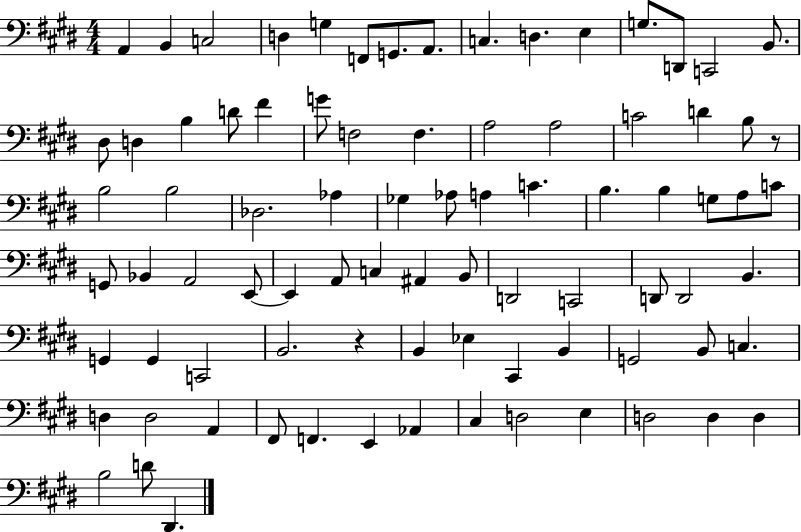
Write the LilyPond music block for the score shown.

{
  \clef bass
  \numericTimeSignature
  \time 4/4
  \key e \major
  a,4 b,4 c2 | d4 g4 f,8 g,8. a,8. | c4. d4. e4 | g8. d,8 c,2 b,8. | \break dis8 d4 b4 d'8 fis'4 | g'8 f2 f4. | a2 a2 | c'2 d'4 b8 r8 | \break b2 b2 | des2. aes4 | ges4 aes8 a4 c'4. | b4. b4 g8 a8 c'8 | \break g,8 bes,4 a,2 e,8~ | e,4 a,8 c4 ais,4 b,8 | d,2 c,2 | d,8 d,2 b,4. | \break g,4 g,4 c,2 | b,2. r4 | b,4 ees4 cis,4 b,4 | g,2 b,8 c4. | \break d4 d2 a,4 | fis,8 f,4. e,4 aes,4 | cis4 d2 e4 | d2 d4 d4 | \break b2 d'8 dis,4. | \bar "|."
}